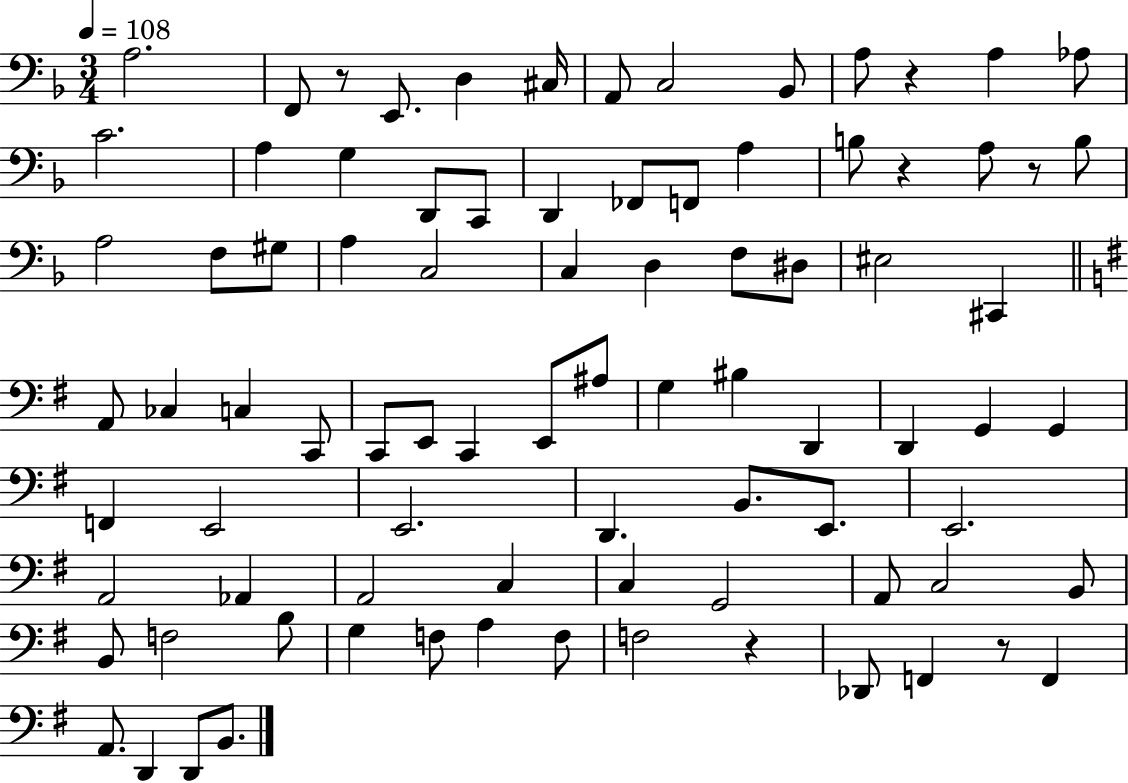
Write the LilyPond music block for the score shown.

{
  \clef bass
  \numericTimeSignature
  \time 3/4
  \key f \major
  \tempo 4 = 108
  a2. | f,8 r8 e,8. d4 cis16 | a,8 c2 bes,8 | a8 r4 a4 aes8 | \break c'2. | a4 g4 d,8 c,8 | d,4 fes,8 f,8 a4 | b8 r4 a8 r8 b8 | \break a2 f8 gis8 | a4 c2 | c4 d4 f8 dis8 | eis2 cis,4 | \break \bar "||" \break \key g \major a,8 ces4 c4 c,8 | c,8 e,8 c,4 e,8 ais8 | g4 bis4 d,4 | d,4 g,4 g,4 | \break f,4 e,2 | e,2. | d,4. b,8. e,8. | e,2. | \break a,2 aes,4 | a,2 c4 | c4 g,2 | a,8 c2 b,8 | \break b,8 f2 b8 | g4 f8 a4 f8 | f2 r4 | des,8 f,4 r8 f,4 | \break a,8. d,4 d,8 b,8. | \bar "|."
}